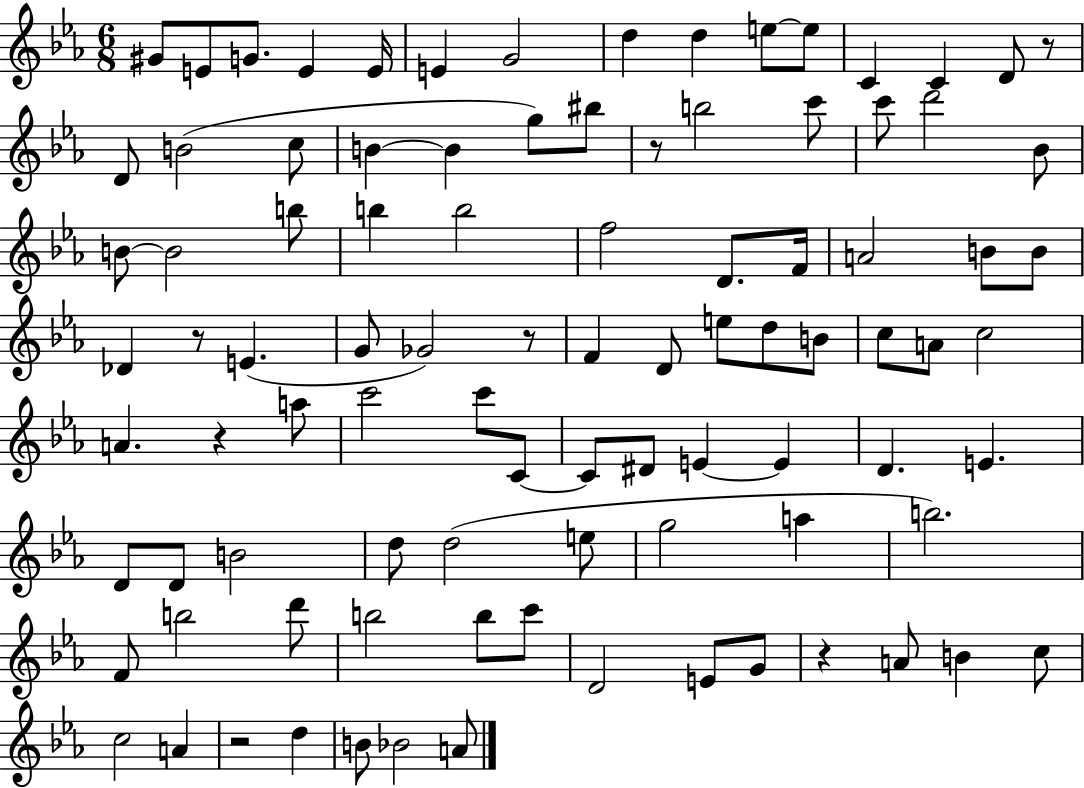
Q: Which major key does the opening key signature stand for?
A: Eb major